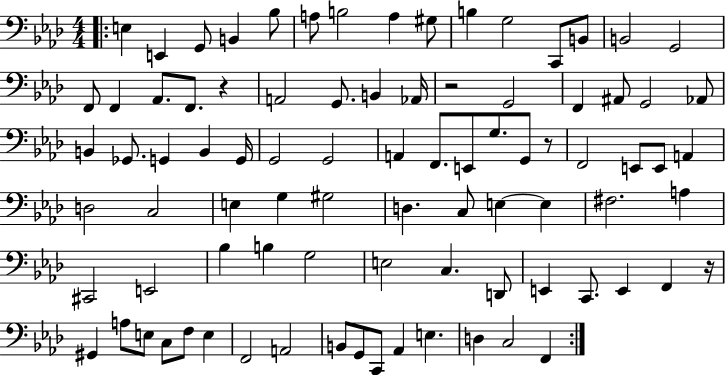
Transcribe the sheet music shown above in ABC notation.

X:1
T:
M:4/4
L:1/8
K:Ab clef=bass
|: =E,2 =E,,2 G,, =B,,2 _B, | =A, =B,4 =A,2 ^G, | =B,2 G,4 C,, =B,, | =B,,4 G,,4 |
F,, F,,2 A,,3/2 F,,3/2 z2 | =A,,4 G,,3/2 =B,,2 _A,,/2 | z4 G,,4 | F,,2 ^A,, G,,4 _A,, |
=B,,2 _G,,3/2 =G,,2 =B,,2 =G,,/2 | G,,4 G,,4 | =A,,2 F,,3/2 =E,, G,3/2 G,, z | F,,4 =E,, =E,, =A,,2 |
=D,4 C,4 | =E,2 G,2 ^G,4 | =D,3 C, =E,2- =E,2 | ^F,6 =A,2 |
^C,,4 =E,,4 | B,2 =B,2 G,4 | =E,4 C,3 =D,, | =E,,2 C,,3/2 =E,,2 F,,2 z/2 |
^G,,2 =A, =E, C, F, =E,2 | F,,4 =A,,4 | =B,, G,, C,, A,,2 =E,3 | =D,2 C,4 F,,2 :|